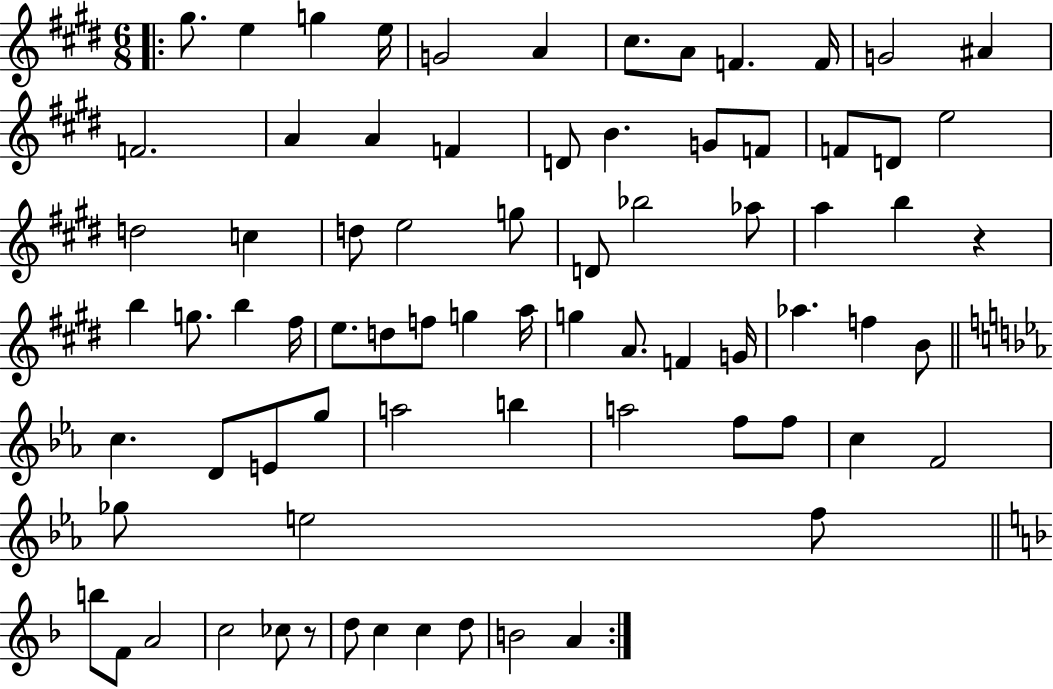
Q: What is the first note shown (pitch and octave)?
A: G#5